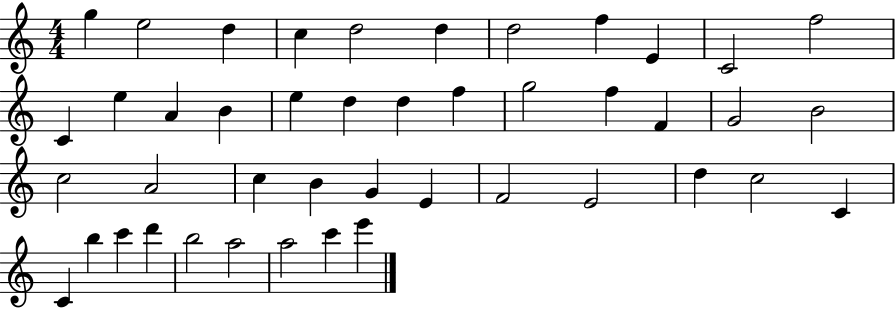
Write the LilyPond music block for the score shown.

{
  \clef treble
  \numericTimeSignature
  \time 4/4
  \key c \major
  g''4 e''2 d''4 | c''4 d''2 d''4 | d''2 f''4 e'4 | c'2 f''2 | \break c'4 e''4 a'4 b'4 | e''4 d''4 d''4 f''4 | g''2 f''4 f'4 | g'2 b'2 | \break c''2 a'2 | c''4 b'4 g'4 e'4 | f'2 e'2 | d''4 c''2 c'4 | \break c'4 b''4 c'''4 d'''4 | b''2 a''2 | a''2 c'''4 e'''4 | \bar "|."
}